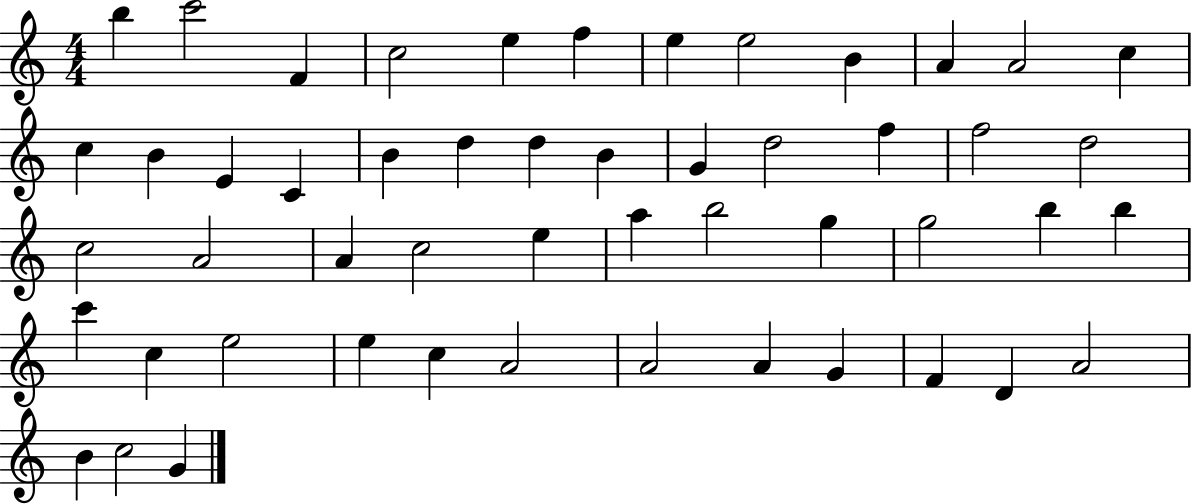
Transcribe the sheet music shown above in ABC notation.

X:1
T:
M:4/4
L:1/8
K:C
b2 c'4 F2 | c4 e2 f2 | e2 e4 B2 | A2 A4 c2 |
c2 B2 E2 C2 | B2 d2 d2 B2 | G2 d4 f2 | f4 d4 |
c4 A4 | A2 c4 e2 | a2 b4 g2 | g4 b2 b2 |
c'2 c2 e4 | e2 c2 A4 | A4 A2 G2 | F2 D2 A4 |
B2 c4 G2 |]